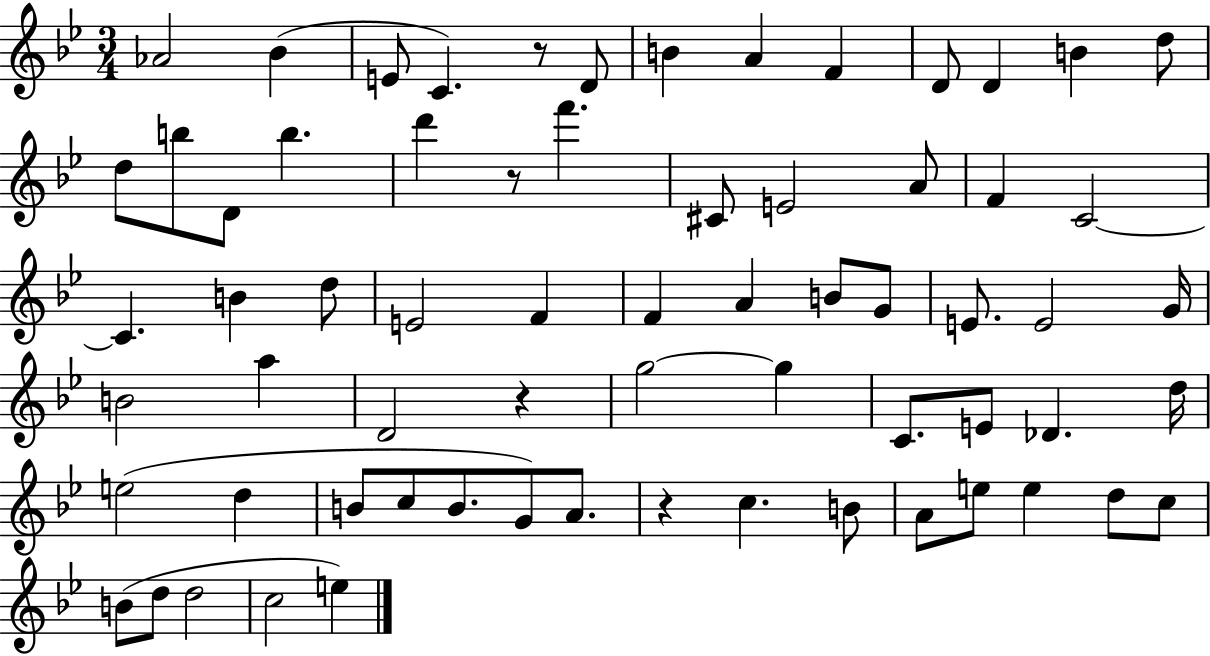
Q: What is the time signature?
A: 3/4